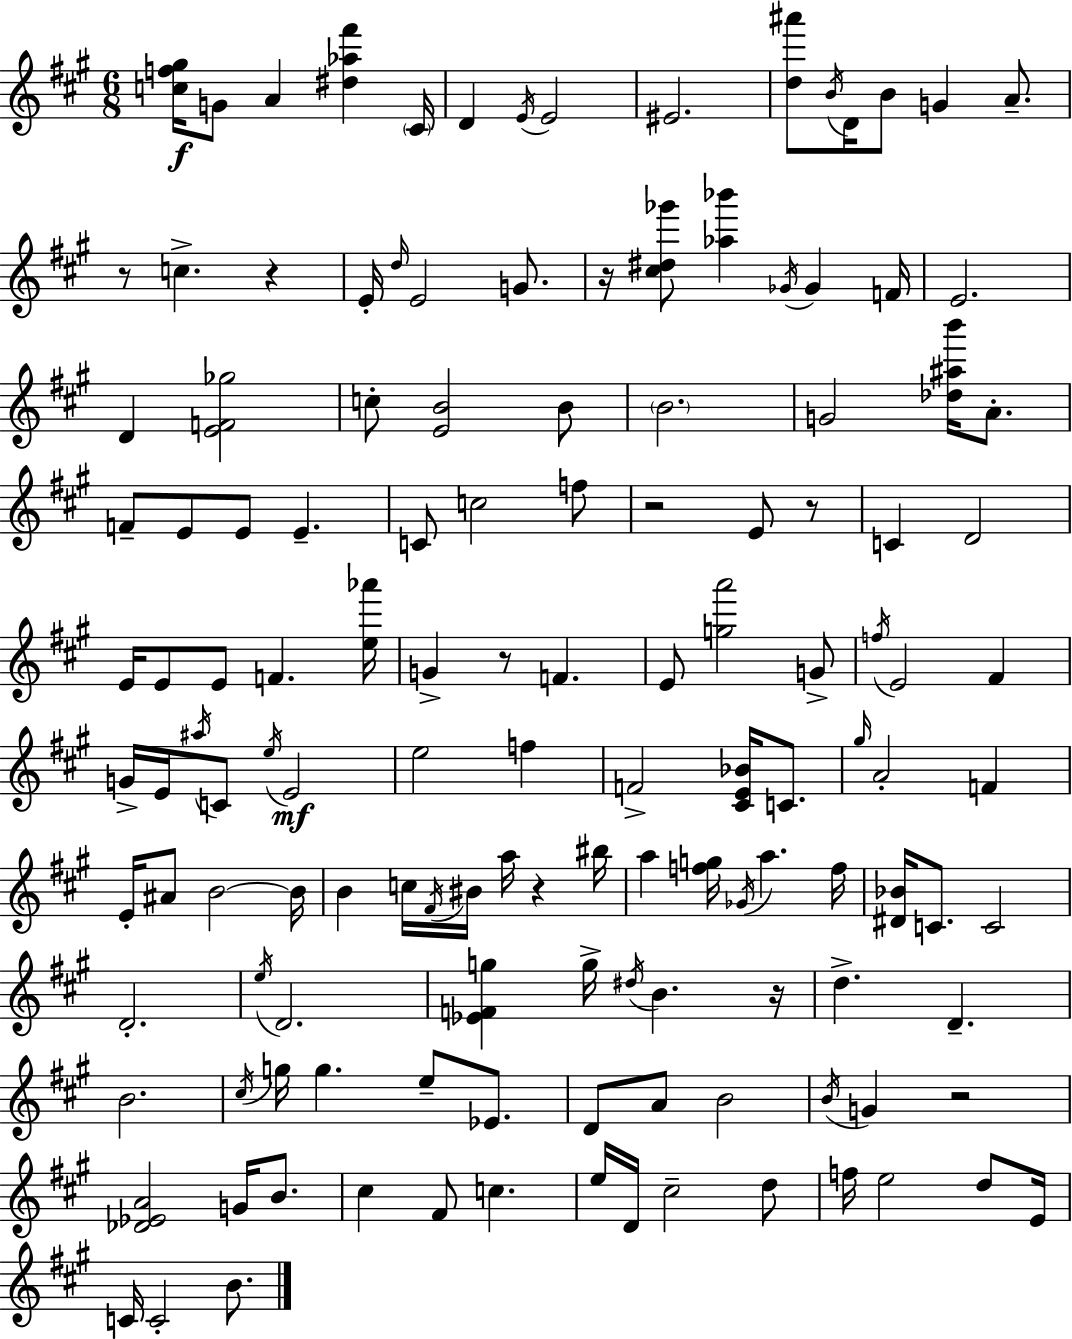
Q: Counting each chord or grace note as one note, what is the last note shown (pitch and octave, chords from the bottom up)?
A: B4